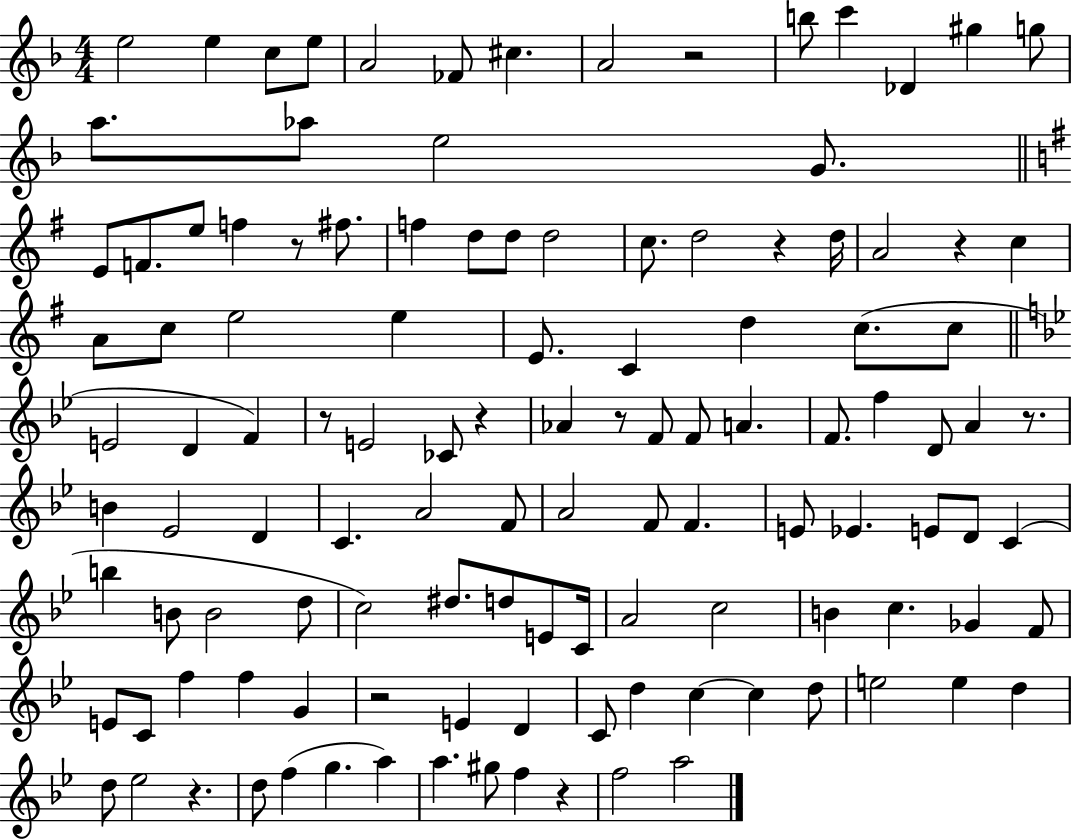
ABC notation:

X:1
T:
M:4/4
L:1/8
K:F
e4 e2 c e | A4 _F ^c3 | A4 z4 | =b c'2 _D2 ^g2 =g |
a3/2 _a e4 G3/2 ||
K:G
E =F3/2 e =f2 z ^f3/2 | =f2 d d d4 | c3/2 d4 z2 d/2 | A4 z2 c2 |
A c e4 e2 | E3/2 C2 d2 (c3/2 c ||
K:Gm
=E4 D2 F2) | z =E4 _C z2 | _A2 z F F =A3 | F3/2 f2 D A2 z3/2 |
=B2 E4 D2 | C3 A4 F | A4 F F3 | =E _E3 =E D (C2 |
=b2 =B =B4 d | c4) ^d3/2 =d =E C/2 | A4 c4 | =B2 c3 _G2 F |
=E C f2 f2 G2 | z4 =E2 D2 | C d2 c2- c2 d | =e4 =e2 d2 |
d e4 z3 | d (f2 g3 a2) | a3 ^g f2 z2 | f4 a4 |]